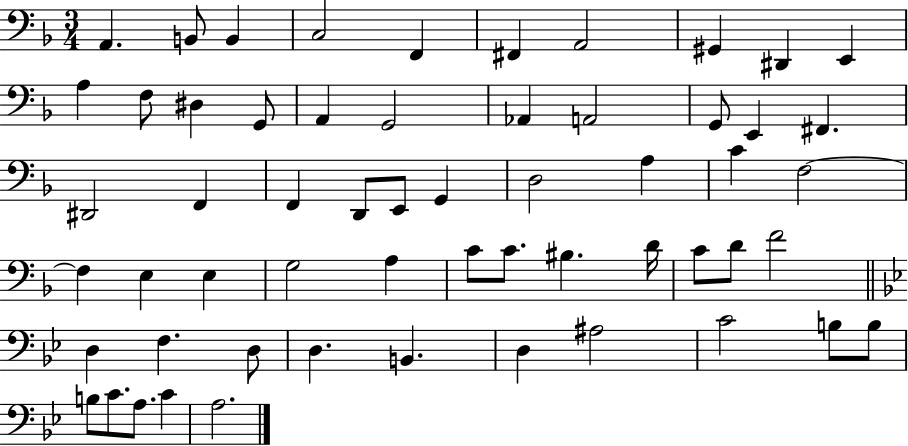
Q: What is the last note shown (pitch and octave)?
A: A3